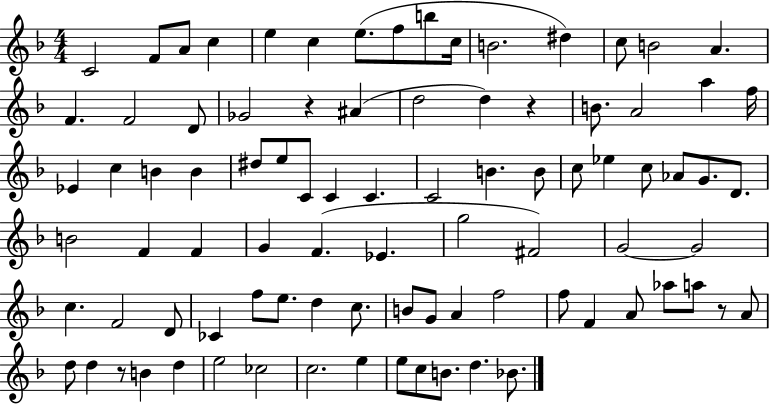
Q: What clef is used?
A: treble